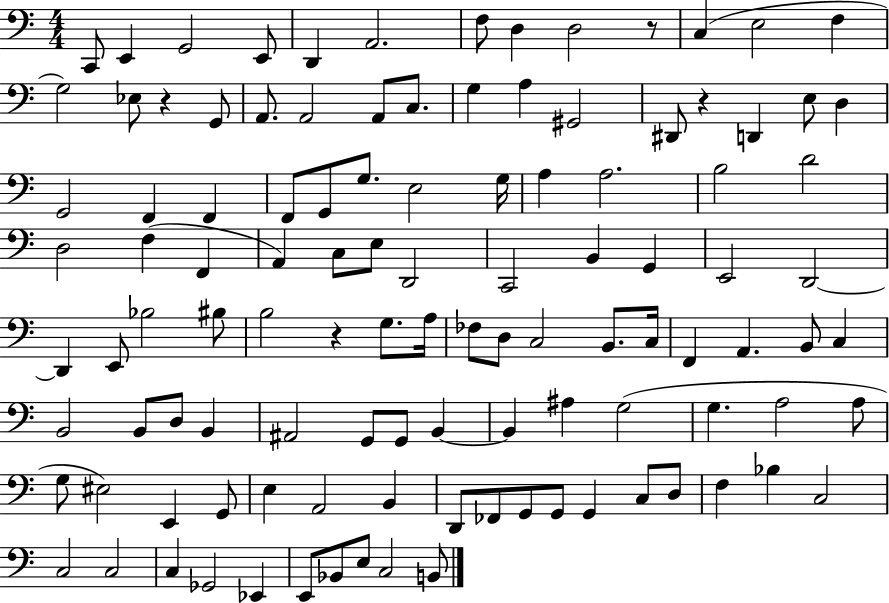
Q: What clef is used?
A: bass